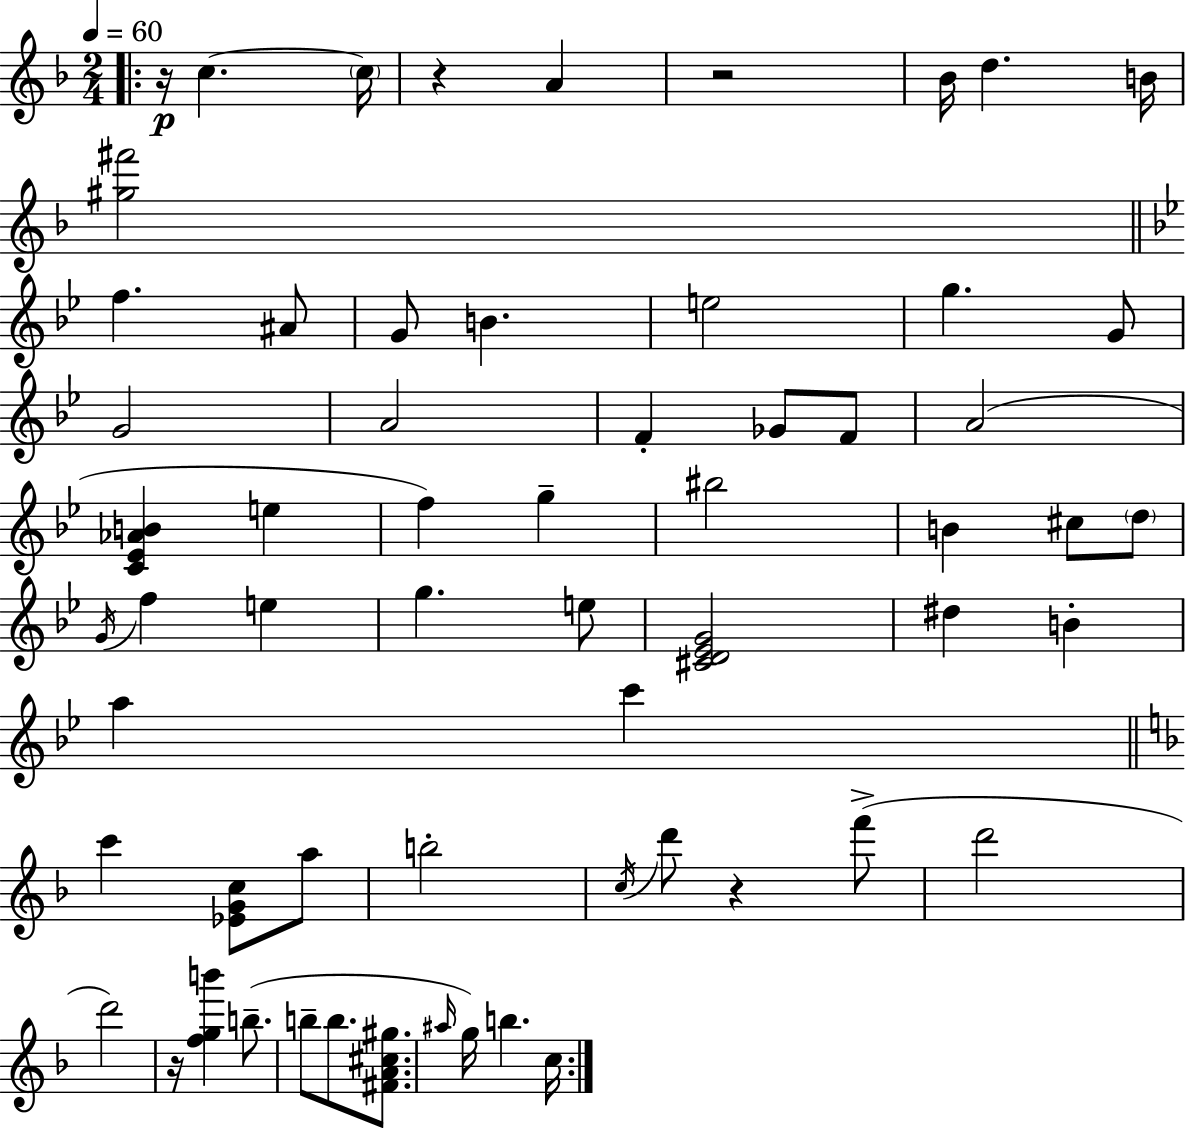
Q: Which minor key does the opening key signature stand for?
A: D minor